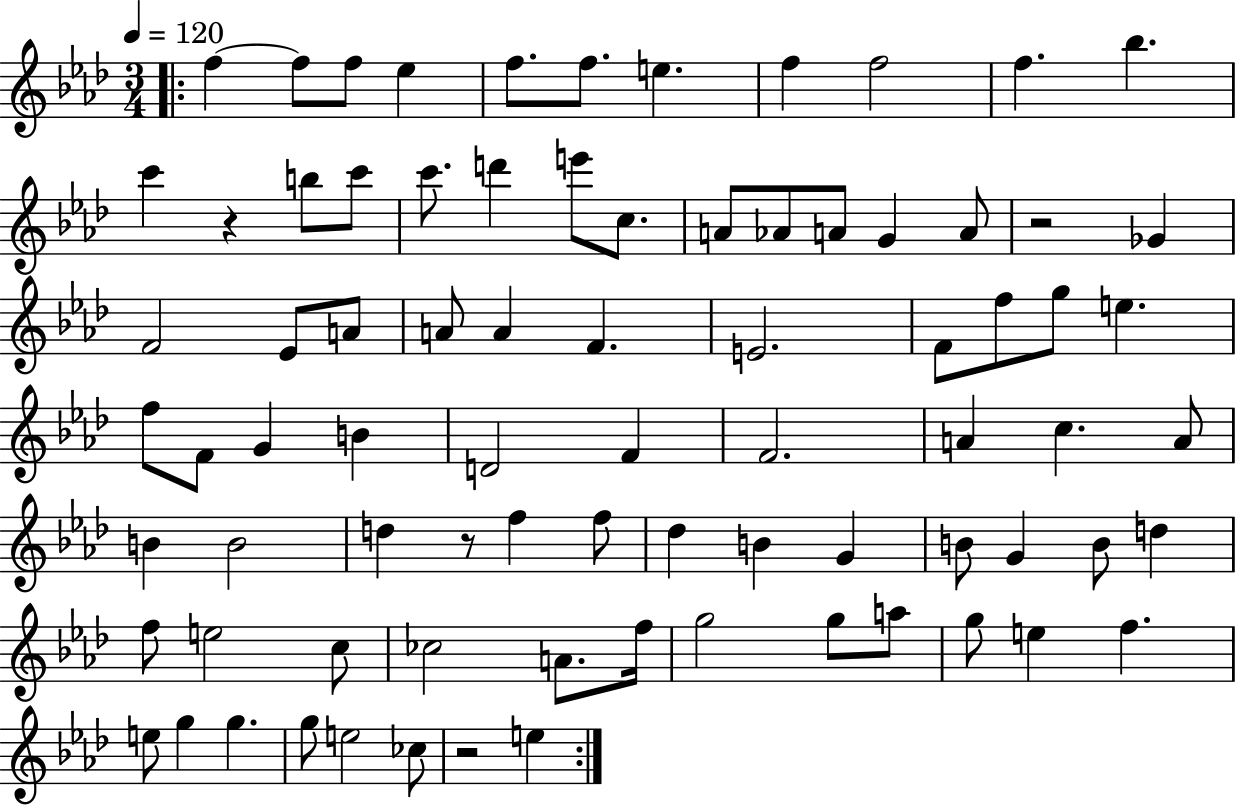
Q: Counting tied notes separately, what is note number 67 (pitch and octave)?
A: G5